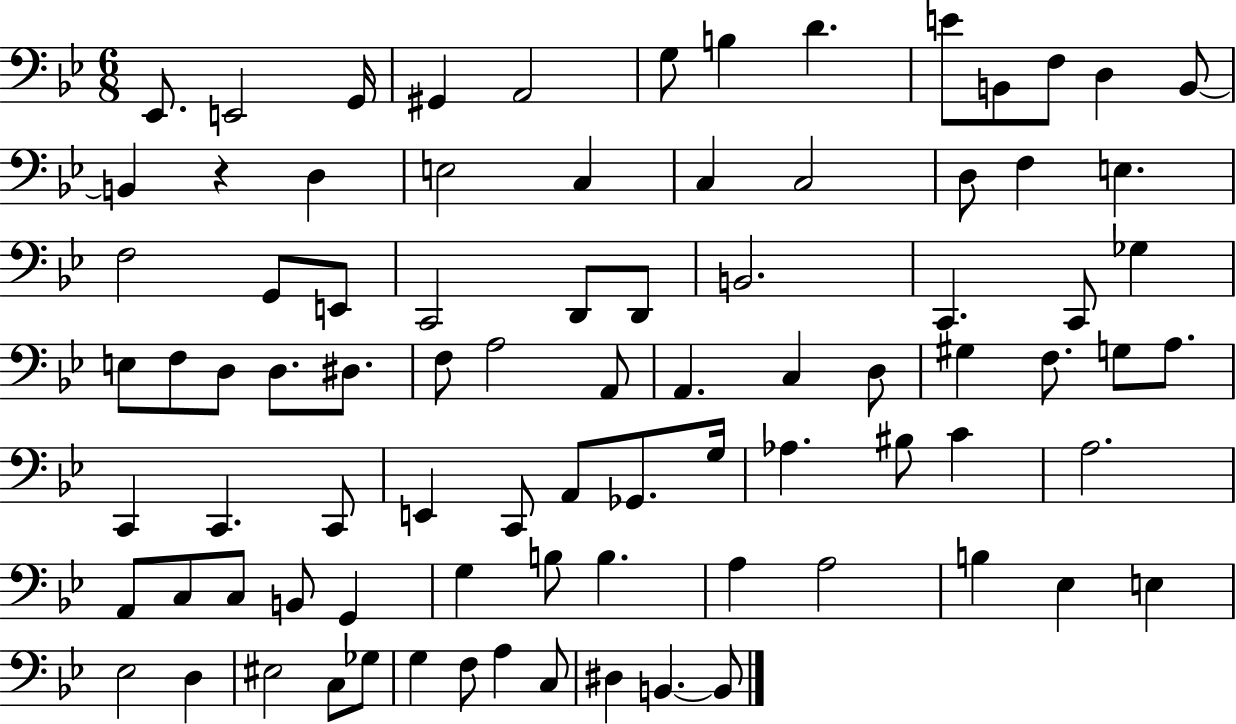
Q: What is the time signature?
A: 6/8